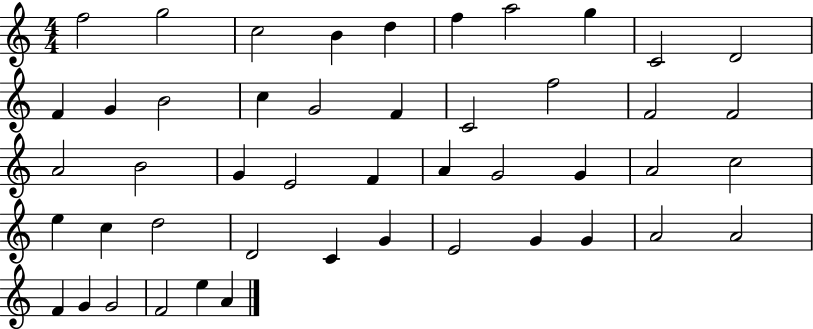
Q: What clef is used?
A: treble